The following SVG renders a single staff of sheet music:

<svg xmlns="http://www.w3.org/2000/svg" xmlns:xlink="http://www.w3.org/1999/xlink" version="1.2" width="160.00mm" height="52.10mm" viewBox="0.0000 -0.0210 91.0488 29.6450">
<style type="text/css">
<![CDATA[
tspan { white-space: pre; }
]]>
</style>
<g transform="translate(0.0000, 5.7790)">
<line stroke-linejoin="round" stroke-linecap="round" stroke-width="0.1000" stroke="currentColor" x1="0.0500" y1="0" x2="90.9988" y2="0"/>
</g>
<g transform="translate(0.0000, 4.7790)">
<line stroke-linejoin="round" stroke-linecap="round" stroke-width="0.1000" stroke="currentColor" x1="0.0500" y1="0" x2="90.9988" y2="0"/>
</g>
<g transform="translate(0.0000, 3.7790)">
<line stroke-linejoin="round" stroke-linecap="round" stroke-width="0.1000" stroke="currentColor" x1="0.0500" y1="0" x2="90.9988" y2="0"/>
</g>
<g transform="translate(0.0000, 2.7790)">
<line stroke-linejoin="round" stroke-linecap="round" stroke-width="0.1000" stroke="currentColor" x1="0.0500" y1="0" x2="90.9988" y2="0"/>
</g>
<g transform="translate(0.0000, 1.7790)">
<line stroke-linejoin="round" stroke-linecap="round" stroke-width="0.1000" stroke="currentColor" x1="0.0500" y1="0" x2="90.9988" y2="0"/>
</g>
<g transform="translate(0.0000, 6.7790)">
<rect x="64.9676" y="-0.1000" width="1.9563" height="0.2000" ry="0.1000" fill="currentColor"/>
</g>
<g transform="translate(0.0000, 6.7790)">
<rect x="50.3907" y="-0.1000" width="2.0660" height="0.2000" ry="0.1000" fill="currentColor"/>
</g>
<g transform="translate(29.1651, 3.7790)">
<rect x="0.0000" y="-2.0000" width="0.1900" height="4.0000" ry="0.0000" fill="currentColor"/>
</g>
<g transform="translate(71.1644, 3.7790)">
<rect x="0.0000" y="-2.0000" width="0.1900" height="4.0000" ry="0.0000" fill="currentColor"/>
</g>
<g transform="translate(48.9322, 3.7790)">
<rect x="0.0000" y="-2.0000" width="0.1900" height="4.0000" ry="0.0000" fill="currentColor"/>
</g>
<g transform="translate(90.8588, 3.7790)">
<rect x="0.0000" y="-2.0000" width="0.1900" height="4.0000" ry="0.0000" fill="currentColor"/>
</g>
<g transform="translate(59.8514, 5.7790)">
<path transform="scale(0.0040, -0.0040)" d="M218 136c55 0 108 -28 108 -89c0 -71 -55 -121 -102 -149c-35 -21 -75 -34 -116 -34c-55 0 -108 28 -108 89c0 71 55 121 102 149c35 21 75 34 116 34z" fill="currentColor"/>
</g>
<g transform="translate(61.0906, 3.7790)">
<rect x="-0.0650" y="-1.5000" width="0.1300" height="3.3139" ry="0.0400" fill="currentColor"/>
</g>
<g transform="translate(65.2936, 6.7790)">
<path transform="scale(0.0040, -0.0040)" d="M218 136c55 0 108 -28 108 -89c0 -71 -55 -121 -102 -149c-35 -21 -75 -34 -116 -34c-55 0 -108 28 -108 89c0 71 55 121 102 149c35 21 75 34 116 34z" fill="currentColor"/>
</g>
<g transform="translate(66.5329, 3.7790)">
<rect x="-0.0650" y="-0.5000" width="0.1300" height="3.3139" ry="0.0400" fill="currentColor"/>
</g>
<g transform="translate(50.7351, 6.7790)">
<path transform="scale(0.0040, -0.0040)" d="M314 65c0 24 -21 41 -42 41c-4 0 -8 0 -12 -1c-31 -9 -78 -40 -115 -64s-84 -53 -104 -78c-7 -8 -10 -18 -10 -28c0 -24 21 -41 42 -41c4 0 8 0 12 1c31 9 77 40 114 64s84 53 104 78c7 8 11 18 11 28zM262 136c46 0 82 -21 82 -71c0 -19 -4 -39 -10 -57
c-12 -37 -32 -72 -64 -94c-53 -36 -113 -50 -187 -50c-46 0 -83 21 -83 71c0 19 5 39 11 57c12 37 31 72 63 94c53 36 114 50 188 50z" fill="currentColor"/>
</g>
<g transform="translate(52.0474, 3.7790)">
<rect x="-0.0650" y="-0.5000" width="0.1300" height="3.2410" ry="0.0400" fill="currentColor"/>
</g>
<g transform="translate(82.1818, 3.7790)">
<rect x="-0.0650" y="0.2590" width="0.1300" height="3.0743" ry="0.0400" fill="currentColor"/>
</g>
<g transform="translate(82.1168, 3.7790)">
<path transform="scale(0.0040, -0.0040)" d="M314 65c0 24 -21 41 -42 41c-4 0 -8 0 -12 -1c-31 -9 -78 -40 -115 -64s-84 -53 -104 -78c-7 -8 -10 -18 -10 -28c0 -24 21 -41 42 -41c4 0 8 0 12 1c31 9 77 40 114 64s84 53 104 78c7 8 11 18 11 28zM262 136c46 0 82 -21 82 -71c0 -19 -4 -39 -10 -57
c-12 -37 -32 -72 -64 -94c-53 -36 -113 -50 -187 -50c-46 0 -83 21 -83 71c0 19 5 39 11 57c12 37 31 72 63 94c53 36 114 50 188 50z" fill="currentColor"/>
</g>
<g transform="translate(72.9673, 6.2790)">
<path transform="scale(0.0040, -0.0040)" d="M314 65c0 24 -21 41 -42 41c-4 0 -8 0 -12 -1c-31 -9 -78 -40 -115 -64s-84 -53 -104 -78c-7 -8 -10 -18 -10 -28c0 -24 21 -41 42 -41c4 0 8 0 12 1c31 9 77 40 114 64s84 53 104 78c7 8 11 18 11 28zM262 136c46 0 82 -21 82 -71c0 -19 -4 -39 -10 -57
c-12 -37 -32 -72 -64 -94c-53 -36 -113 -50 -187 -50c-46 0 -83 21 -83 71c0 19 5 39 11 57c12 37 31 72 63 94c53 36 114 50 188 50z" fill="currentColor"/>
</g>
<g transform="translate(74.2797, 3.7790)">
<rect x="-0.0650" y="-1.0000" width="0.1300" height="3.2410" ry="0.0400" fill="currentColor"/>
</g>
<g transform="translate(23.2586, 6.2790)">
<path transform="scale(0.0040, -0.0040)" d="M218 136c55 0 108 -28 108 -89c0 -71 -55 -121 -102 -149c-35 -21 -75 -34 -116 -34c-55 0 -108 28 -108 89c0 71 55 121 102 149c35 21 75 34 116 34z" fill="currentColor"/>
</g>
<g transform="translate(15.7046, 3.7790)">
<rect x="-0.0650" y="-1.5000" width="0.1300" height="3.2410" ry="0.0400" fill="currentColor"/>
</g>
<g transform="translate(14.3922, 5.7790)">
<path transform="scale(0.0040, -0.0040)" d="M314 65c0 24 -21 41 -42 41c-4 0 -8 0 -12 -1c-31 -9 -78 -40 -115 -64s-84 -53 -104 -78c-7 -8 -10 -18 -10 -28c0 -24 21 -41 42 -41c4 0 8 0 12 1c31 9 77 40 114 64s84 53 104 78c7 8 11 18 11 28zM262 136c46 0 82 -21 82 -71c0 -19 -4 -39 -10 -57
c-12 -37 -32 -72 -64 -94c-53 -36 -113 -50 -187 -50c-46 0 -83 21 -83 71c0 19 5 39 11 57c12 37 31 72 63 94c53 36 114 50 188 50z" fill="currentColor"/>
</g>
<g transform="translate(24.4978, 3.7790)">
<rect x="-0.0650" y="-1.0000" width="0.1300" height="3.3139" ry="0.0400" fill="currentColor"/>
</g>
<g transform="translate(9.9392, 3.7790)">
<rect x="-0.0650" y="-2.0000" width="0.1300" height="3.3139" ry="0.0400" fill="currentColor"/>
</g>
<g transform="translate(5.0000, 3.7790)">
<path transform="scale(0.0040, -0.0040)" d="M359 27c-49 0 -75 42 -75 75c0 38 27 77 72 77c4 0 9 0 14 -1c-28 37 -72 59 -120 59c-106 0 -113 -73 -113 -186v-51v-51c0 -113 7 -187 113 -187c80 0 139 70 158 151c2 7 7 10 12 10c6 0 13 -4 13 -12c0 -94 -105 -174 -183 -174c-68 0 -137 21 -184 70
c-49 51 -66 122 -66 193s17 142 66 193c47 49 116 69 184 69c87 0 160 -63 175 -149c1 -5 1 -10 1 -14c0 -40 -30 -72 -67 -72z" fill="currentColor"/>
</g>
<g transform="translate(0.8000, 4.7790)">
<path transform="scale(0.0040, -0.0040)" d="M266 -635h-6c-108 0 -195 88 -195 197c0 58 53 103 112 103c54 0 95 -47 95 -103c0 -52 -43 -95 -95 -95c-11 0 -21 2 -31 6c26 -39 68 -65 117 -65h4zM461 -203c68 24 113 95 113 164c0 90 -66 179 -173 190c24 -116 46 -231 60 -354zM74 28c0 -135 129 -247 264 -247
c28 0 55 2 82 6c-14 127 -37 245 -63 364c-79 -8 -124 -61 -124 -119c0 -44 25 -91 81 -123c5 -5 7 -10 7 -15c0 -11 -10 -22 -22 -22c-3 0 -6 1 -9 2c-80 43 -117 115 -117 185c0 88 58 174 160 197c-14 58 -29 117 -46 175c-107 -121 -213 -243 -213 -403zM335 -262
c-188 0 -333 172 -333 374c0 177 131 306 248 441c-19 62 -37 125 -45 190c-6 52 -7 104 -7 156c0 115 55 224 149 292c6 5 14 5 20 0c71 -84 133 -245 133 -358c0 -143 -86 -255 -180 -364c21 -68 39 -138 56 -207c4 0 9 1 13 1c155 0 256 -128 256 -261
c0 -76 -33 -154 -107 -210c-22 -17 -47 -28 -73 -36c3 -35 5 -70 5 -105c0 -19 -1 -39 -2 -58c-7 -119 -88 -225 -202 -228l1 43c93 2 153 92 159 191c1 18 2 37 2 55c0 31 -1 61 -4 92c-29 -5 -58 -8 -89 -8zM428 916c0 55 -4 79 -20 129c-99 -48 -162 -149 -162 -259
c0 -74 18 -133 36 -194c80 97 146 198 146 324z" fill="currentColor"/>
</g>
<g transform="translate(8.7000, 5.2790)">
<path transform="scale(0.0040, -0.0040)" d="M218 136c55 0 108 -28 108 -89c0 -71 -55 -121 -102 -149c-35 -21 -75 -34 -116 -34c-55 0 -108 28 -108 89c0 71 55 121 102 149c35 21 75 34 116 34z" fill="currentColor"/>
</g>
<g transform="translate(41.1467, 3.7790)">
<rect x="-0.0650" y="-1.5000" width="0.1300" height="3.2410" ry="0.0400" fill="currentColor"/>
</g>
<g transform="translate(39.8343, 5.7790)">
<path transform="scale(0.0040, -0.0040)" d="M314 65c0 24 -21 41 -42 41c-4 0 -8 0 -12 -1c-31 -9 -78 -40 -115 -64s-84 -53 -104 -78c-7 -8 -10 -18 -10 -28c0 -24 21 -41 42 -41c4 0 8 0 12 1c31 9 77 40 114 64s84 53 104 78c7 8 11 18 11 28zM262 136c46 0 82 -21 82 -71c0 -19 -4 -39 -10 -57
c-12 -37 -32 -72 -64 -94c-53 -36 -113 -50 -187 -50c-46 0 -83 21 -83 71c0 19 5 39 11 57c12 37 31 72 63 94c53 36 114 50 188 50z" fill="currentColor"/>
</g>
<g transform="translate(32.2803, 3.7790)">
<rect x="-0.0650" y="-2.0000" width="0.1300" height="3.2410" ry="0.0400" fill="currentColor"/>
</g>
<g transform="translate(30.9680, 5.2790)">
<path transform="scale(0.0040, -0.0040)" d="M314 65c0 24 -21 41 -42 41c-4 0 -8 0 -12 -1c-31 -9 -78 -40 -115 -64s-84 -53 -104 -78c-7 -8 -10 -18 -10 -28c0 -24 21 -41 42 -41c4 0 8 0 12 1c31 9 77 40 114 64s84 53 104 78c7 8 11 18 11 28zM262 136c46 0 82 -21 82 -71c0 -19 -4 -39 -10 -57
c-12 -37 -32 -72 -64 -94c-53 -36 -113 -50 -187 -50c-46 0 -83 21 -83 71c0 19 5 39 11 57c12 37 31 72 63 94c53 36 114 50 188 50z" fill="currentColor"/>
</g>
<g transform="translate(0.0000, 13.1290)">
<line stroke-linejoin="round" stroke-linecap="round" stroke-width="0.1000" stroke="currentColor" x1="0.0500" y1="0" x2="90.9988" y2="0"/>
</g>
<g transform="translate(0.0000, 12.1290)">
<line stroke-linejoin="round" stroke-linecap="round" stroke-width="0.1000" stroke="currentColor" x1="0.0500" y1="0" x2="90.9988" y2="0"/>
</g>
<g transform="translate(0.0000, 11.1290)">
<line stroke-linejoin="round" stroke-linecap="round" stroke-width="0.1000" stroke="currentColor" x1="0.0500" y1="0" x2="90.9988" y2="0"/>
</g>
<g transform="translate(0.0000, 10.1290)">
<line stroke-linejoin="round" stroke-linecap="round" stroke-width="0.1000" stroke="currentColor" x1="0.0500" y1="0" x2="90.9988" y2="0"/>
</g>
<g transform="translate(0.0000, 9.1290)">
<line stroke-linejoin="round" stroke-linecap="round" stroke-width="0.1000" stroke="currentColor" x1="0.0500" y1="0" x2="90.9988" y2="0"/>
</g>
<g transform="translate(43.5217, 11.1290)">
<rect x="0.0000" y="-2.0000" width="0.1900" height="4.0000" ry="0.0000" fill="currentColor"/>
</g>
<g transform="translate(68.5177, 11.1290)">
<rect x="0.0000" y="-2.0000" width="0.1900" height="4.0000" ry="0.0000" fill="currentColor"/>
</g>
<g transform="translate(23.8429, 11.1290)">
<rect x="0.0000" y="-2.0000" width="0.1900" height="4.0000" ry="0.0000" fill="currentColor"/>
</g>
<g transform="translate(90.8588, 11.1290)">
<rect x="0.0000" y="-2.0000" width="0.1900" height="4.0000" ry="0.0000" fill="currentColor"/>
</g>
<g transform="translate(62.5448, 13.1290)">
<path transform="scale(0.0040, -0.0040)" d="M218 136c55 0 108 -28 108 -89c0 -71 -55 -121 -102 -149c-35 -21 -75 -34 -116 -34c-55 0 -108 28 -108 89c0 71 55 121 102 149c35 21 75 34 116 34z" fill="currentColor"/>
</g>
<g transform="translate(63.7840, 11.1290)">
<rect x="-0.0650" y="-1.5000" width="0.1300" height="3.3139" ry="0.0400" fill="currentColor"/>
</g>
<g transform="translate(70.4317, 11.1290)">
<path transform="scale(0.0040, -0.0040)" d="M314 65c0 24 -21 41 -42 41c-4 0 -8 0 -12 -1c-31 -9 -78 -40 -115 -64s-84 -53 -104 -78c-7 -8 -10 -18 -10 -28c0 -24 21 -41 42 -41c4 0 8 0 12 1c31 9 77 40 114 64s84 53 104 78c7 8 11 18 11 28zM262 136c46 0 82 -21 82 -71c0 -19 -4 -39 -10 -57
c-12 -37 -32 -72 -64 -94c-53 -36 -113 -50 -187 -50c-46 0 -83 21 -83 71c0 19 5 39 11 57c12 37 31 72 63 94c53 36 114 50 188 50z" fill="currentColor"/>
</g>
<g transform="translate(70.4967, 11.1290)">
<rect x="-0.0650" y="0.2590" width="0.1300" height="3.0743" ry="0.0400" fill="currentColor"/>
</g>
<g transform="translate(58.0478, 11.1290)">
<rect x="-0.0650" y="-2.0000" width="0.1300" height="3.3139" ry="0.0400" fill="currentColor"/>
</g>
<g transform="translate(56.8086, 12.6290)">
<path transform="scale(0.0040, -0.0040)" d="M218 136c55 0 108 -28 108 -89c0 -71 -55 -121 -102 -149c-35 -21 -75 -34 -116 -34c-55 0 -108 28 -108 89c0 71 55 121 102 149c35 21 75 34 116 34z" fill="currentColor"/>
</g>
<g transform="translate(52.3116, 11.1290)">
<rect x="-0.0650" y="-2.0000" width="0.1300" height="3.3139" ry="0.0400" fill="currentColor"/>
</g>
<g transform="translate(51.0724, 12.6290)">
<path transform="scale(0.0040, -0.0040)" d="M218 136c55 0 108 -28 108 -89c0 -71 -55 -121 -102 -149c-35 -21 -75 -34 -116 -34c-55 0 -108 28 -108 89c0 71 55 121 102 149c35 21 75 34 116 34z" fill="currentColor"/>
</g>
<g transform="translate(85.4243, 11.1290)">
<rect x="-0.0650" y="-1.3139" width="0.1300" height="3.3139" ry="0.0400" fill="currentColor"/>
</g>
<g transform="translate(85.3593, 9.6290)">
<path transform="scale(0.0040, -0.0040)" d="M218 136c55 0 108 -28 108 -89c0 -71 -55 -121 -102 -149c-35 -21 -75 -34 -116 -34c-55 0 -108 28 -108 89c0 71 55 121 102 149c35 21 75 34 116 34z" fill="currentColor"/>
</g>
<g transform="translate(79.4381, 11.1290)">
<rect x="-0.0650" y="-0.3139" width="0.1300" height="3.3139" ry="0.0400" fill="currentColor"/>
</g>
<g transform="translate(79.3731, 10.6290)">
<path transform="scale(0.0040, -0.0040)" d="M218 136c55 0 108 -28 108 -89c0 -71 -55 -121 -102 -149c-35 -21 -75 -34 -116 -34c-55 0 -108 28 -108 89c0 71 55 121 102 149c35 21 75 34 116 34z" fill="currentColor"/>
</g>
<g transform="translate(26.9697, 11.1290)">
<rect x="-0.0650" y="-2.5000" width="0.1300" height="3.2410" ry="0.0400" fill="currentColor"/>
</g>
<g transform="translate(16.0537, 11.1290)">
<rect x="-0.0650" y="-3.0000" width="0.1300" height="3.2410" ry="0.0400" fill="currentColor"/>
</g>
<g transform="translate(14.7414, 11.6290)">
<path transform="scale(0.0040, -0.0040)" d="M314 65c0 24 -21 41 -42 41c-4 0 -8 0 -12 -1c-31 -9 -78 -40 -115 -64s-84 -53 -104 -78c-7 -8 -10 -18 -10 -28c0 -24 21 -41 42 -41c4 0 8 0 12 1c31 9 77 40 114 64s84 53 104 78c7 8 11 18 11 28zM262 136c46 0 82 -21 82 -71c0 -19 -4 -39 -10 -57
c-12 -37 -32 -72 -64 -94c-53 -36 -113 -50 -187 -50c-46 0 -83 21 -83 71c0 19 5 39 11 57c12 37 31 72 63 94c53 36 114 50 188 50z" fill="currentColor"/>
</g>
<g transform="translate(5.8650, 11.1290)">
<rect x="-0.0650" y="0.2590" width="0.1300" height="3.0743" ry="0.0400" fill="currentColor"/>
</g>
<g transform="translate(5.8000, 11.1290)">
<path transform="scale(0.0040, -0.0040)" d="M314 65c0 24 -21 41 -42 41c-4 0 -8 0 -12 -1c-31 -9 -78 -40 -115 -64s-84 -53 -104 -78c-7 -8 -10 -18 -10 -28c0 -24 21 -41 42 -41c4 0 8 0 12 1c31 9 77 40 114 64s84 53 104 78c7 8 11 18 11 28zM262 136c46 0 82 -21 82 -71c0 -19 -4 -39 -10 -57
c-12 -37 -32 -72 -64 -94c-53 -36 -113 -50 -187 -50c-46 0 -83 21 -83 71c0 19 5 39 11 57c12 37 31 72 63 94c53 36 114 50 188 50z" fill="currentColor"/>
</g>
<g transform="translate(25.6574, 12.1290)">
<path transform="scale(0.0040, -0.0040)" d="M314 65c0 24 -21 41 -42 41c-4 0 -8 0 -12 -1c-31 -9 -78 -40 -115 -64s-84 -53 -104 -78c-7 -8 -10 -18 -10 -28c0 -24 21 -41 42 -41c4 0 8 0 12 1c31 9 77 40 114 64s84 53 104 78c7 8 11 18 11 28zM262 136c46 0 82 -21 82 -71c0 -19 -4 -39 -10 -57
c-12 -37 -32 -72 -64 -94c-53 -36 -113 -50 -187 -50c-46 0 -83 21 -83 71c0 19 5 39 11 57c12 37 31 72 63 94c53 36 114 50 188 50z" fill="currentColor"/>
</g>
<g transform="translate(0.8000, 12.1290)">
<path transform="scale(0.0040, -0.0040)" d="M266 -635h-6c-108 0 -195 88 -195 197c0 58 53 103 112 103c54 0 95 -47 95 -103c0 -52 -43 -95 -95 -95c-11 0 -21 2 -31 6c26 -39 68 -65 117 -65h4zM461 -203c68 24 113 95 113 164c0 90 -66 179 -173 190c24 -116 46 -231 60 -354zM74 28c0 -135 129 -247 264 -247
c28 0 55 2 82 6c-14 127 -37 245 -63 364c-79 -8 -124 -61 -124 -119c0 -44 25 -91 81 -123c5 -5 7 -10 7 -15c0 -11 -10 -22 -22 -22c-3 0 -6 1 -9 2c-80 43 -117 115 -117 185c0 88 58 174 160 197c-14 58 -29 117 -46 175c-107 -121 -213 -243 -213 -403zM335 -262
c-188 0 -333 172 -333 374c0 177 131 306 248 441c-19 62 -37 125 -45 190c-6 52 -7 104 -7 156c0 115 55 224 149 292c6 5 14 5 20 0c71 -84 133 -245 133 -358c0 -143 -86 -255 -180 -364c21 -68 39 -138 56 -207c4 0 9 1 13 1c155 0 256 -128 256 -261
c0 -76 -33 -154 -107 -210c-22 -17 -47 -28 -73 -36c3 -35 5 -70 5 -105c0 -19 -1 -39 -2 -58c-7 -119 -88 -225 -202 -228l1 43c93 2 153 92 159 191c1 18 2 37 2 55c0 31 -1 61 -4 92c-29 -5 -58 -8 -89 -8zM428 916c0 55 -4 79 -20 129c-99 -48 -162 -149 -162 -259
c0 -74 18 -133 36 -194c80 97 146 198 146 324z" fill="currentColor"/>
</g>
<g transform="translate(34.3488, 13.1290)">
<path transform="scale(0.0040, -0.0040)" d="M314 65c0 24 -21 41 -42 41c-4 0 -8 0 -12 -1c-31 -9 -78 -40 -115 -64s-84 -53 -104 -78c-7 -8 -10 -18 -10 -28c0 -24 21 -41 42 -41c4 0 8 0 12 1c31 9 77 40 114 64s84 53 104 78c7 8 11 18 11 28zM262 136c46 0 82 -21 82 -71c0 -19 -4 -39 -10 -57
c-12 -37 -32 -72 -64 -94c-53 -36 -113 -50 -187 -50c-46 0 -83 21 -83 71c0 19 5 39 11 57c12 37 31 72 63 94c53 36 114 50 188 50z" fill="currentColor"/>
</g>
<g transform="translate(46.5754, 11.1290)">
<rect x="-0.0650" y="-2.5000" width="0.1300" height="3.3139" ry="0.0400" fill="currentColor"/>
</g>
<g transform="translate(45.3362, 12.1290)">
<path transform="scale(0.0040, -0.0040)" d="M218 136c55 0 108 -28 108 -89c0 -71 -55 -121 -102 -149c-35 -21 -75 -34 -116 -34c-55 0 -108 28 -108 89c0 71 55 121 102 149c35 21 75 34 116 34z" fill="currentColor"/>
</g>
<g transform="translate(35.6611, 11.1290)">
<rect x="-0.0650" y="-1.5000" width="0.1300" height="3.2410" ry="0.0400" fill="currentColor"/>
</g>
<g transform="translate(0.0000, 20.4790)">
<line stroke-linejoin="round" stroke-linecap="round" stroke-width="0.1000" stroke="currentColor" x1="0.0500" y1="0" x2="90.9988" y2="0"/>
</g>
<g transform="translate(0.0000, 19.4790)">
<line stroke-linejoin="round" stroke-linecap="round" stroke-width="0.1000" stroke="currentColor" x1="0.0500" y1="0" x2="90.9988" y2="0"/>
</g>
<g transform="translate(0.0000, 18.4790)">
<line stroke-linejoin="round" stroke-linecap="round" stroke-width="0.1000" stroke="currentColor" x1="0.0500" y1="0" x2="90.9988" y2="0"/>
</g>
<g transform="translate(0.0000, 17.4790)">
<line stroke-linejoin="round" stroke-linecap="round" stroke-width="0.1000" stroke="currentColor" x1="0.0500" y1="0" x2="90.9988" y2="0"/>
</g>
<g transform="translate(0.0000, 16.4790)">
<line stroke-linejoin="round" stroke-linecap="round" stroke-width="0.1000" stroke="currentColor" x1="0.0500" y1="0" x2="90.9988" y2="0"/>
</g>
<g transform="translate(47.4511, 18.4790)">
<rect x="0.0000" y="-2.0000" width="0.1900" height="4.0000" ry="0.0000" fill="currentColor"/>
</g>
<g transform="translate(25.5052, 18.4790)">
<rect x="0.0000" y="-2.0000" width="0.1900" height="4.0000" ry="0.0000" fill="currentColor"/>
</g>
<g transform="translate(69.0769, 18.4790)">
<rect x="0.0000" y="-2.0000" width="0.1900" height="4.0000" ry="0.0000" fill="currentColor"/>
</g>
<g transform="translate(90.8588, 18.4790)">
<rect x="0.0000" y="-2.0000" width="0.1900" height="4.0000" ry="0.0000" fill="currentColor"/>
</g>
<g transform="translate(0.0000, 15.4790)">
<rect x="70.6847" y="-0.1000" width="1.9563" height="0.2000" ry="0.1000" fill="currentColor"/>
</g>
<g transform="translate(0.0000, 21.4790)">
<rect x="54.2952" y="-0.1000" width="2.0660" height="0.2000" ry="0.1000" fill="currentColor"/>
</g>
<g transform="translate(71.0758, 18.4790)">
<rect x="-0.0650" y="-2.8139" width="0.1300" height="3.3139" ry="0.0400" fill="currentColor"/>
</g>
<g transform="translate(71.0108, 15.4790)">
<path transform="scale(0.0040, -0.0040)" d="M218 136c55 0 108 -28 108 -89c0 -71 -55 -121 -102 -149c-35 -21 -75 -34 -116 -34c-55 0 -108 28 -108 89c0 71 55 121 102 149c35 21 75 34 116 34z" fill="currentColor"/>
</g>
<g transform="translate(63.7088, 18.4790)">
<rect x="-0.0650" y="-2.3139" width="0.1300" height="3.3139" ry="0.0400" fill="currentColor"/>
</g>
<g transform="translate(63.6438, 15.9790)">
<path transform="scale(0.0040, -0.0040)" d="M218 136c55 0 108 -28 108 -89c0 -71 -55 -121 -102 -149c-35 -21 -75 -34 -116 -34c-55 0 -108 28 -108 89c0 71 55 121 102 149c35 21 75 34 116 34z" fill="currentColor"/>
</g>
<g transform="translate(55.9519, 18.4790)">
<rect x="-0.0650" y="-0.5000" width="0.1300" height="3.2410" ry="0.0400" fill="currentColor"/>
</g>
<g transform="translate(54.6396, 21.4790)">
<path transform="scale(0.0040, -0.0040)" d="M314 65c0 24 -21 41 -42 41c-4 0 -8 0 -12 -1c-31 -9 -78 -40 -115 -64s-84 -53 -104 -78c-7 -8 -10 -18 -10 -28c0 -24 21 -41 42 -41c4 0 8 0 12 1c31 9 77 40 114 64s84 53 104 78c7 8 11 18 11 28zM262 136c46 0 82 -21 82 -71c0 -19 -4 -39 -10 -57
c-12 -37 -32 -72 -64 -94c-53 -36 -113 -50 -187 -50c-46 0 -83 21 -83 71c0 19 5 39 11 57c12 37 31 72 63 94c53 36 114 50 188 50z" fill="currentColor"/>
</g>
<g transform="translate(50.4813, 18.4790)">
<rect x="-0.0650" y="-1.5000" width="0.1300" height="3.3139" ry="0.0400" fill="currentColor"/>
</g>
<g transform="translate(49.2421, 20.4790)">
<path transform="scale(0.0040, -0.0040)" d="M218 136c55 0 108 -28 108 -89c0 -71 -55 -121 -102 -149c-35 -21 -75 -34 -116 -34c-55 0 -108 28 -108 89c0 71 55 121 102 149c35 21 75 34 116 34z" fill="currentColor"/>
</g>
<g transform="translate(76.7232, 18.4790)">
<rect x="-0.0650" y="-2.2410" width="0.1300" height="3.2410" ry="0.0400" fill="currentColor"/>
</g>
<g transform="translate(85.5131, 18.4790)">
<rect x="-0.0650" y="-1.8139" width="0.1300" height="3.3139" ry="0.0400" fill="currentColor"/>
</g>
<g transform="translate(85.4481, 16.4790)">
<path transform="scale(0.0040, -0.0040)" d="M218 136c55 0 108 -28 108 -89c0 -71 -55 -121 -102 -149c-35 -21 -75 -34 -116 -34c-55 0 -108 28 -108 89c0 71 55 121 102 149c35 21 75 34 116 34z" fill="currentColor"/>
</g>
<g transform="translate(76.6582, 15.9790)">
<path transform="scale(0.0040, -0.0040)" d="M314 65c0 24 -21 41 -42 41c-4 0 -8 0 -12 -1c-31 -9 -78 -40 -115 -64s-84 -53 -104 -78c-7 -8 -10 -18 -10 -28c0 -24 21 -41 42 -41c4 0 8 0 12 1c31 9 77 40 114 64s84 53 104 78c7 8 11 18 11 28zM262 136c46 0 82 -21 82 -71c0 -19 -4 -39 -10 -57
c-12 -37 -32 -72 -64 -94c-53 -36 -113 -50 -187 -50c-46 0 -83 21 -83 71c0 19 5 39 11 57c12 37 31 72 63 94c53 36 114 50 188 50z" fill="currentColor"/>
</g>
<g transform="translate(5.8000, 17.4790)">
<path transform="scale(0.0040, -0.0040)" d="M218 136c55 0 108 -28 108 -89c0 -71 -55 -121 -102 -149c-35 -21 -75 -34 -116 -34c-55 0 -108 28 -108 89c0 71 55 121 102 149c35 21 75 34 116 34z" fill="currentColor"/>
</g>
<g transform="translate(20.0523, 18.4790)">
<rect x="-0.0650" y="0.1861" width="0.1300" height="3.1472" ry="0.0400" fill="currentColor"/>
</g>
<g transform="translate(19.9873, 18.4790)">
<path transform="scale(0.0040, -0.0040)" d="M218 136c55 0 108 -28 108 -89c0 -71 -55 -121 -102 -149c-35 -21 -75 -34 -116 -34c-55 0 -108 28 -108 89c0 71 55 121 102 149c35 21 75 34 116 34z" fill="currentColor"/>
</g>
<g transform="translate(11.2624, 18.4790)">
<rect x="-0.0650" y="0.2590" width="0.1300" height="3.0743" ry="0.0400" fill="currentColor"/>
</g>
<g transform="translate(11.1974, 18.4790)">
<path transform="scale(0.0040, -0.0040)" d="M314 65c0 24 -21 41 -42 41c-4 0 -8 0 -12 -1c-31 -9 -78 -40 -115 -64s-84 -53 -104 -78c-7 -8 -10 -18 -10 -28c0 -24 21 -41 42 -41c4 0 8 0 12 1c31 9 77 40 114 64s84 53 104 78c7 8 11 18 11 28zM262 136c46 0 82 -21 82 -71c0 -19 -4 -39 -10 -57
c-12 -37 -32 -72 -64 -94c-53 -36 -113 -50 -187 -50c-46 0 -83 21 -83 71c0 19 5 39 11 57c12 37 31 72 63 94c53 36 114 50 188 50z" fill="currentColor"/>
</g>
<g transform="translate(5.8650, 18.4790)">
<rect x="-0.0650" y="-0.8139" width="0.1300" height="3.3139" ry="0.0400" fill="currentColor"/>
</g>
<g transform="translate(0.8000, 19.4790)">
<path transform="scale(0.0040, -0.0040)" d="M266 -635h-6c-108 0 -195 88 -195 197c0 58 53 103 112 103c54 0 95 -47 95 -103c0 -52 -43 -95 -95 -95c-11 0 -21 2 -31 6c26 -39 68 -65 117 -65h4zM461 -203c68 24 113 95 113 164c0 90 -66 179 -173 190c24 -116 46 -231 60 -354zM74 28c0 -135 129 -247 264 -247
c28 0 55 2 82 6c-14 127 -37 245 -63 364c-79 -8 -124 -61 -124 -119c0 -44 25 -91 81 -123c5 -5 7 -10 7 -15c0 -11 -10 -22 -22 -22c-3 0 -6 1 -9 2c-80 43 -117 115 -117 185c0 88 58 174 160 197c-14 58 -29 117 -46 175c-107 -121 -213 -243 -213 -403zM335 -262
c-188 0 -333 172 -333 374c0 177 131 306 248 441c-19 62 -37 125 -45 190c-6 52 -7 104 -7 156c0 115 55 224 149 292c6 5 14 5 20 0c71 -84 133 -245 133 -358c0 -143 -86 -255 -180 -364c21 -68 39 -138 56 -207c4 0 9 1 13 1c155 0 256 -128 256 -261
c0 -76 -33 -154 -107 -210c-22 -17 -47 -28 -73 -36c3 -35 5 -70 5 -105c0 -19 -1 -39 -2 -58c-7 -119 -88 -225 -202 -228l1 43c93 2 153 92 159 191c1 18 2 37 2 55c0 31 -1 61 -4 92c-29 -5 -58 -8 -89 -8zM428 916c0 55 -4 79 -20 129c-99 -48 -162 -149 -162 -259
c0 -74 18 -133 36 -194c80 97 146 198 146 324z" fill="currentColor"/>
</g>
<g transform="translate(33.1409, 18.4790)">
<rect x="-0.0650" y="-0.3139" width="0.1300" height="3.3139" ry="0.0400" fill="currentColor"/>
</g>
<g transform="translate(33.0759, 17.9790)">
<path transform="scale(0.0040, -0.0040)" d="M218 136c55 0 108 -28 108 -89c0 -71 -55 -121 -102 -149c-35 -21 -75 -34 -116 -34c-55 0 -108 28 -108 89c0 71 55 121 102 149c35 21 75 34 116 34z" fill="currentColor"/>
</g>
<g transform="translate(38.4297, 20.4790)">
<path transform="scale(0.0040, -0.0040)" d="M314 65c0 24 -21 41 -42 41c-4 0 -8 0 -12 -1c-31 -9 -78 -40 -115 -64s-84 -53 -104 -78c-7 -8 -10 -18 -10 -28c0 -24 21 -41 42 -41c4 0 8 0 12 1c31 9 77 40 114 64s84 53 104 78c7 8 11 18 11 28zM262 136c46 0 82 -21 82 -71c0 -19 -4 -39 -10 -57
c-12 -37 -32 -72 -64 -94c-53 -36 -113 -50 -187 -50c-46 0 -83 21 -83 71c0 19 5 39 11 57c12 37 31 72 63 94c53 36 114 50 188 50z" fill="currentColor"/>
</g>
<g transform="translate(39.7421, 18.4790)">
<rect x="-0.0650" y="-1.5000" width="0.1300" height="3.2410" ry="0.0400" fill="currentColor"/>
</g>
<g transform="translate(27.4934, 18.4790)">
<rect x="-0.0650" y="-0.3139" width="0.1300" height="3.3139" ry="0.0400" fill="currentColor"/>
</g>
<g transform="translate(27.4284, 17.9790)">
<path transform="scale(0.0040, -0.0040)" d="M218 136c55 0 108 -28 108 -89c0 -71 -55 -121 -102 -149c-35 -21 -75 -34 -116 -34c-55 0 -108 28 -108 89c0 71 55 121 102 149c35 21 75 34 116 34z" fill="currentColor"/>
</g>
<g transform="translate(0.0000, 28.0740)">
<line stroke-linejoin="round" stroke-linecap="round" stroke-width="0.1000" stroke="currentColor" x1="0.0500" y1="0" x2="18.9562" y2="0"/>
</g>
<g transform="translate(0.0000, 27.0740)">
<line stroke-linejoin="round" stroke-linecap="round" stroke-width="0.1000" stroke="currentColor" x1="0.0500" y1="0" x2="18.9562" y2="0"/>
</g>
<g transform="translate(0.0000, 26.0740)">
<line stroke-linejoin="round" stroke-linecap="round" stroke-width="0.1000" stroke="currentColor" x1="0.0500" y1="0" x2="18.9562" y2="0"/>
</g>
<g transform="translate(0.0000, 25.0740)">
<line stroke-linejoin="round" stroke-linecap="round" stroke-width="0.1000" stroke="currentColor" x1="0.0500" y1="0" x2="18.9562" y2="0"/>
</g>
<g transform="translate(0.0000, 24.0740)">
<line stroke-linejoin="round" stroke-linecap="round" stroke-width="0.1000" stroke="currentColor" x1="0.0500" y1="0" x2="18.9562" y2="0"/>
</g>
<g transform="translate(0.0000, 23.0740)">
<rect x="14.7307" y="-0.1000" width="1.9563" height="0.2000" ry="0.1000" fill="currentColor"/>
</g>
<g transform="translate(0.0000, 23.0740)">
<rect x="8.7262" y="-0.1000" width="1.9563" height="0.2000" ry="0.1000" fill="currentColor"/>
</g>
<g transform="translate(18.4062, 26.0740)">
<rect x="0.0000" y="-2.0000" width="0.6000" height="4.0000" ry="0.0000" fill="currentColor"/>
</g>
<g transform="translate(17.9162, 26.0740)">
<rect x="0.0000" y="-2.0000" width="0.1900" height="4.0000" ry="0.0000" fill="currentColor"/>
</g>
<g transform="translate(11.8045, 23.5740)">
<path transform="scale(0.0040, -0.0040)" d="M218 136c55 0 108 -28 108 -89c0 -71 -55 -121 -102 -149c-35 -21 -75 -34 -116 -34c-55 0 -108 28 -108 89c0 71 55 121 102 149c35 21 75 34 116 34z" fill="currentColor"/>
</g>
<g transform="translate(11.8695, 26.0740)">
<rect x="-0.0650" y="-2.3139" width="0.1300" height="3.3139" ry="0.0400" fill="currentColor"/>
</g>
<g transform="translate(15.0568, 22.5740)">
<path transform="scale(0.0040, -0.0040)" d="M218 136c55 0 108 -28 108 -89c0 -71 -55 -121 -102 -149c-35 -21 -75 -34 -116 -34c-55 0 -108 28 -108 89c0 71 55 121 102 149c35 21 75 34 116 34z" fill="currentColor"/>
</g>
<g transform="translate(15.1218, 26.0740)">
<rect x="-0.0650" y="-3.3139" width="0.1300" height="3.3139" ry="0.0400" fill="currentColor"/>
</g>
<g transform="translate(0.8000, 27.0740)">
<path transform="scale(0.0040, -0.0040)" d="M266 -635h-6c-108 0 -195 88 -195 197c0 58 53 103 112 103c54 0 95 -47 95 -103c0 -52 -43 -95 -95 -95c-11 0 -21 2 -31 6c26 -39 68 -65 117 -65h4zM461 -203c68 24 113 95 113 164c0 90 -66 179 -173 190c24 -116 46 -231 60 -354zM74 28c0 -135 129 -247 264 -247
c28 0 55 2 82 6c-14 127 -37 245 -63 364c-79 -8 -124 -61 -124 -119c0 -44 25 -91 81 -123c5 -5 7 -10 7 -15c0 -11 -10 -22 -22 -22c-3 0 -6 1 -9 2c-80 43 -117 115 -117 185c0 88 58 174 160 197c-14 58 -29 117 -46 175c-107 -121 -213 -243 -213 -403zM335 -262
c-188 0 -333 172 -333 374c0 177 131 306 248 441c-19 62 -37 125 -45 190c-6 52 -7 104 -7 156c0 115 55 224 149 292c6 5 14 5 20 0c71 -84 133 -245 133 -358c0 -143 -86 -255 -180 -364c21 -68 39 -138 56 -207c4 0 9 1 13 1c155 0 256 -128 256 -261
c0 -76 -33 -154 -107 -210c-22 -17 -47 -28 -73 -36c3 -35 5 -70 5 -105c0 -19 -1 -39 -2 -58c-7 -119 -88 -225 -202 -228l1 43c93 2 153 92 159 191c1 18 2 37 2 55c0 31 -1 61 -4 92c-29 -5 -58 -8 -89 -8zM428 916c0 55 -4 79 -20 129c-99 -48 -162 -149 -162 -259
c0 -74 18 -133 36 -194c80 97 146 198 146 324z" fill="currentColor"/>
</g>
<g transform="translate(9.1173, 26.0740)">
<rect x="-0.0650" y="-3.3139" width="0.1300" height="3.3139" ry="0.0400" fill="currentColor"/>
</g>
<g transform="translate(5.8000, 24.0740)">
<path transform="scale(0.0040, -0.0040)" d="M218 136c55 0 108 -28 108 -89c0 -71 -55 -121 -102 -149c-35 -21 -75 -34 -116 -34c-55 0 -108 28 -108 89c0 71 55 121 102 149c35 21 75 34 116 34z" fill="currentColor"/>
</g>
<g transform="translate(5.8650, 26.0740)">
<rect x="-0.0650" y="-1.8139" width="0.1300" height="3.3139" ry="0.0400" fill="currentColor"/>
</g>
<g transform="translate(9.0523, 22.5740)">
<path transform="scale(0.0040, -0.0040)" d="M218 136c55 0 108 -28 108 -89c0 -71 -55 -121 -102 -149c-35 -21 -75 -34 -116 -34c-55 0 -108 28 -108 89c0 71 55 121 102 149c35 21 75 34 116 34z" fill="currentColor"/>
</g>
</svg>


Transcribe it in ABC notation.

X:1
T:
M:C
L:1/8
K:C
F2 E4 D2 | F4 E4 | C4 E2 C2 | D4 B4 |
B4 A4 | G4 E4 | G2 F2 F2 E2 | B4 c2 e2 |
d2 B4 B2 | c2 c2 E4 | E2 C4 g2 | a2 g4 f2 |
f2 b2 g2 b2 |]